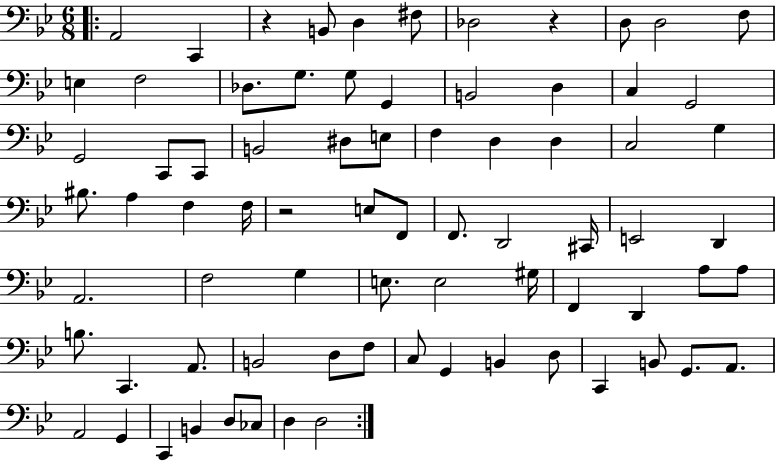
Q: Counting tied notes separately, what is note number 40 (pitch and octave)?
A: E2